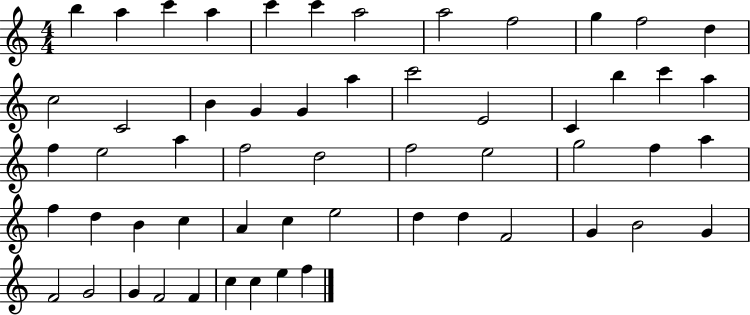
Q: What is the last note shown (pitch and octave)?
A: F5